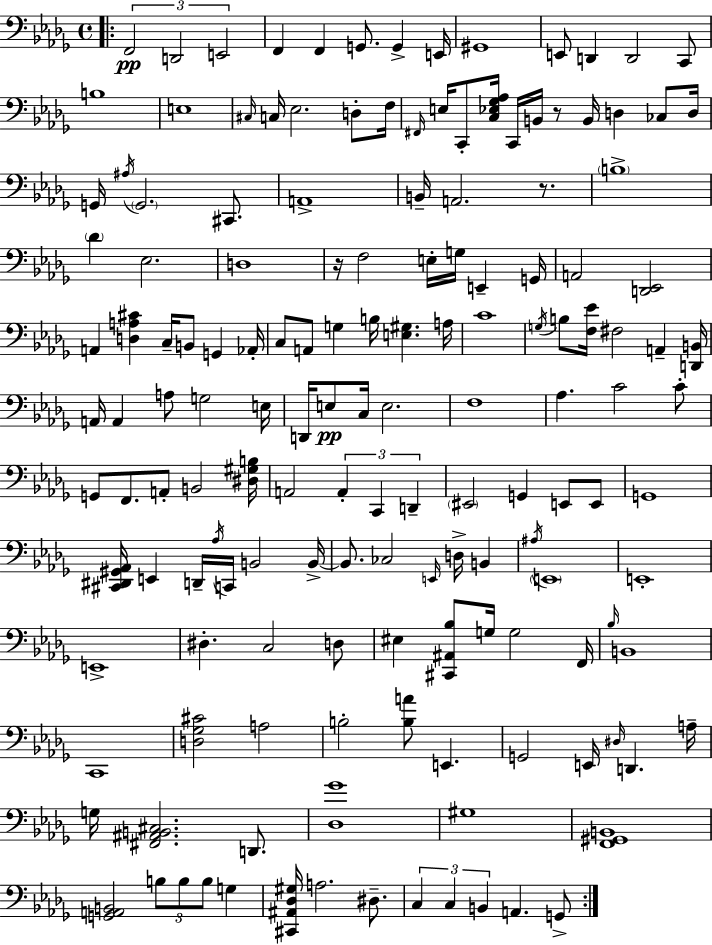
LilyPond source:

{
  \clef bass
  \time 4/4
  \defaultTimeSignature
  \key bes \minor
  \repeat volta 2 { \bar ".|:" \tuplet 3/2 { f,2\pp d,2 e,2 } | f,4 f,4 g,8. g,4-> e,16 | gis,1 | e,8 d,4 d,2 c,8 | \break b1 | e1 | \grace { cis16 } c16 ees2. d8-. f16 | \grace { fis,16 } e16 c,8-. <c ees ges aes>16 c,16 b,16 r8 b,16 d4 ces8 d16 | \break g,16 \acciaccatura { ais16 } \parenthesize g,2. cis,8. | a,1-> | b,16-- a,2. r8. | \parenthesize b1-> | \break \parenthesize des'4 ees2. | d1 | r16 f2 e16-. g16 e,4-- g,16 | a,2 <d, ees,>2 | \break a,4 <d a cis'>4 c16-- b,8 g,4 aes,16-. | c8 a,8 g4 b16 <e gis>4. a16 | c'1 | \acciaccatura { g16 } b8 <f ees'>16 fis2 a,4-- <d, b,>16 | \break a,16 a,4 a8 g2 e16 | d,16 e8\pp c16 e2. | f1 | aes4. c'2 c'8-. | \break g,8 f,8. a,8-. b,2 <dis gis b>16 | a,2 \tuplet 3/2 { a,4-. c,4 d,4-- } | \parenthesize eis,2 g,4 e,8 e,8 | g,1 | \break <cis, dis, gis, aes,>16 e,4 d,16-- \acciaccatura { aes16 } c,16 b,2 b,16->~ | b,8. ces2 \grace { e,16 } d16-> b,4 | \acciaccatura { ais16 } \parenthesize e,1 | e,1-. | \break e,1-> | dis4.-. c2 d8 | eis4 <cis, ais, bes>8 g16 g2 f,16 | \grace { bes16 } b,1 | \break c,1 | <d ges cis'>2 a2 | b2-. <b a'>8 e,4. | g,2 e,16 \grace { dis16 } d,4. a16-- | \break g16 <fis, ais, b, cis>2. d,8. | <des ges'>1 | gis1 | <f, gis, b,>1 | \break <g, a, b,>2 \tuplet 3/2 { b8 b8 b8 } g4 | <cis, ais, des gis>16 a2. dis8.-- | \tuplet 3/2 { c4 c4 b,4 } a,4. g,8-> | }
}